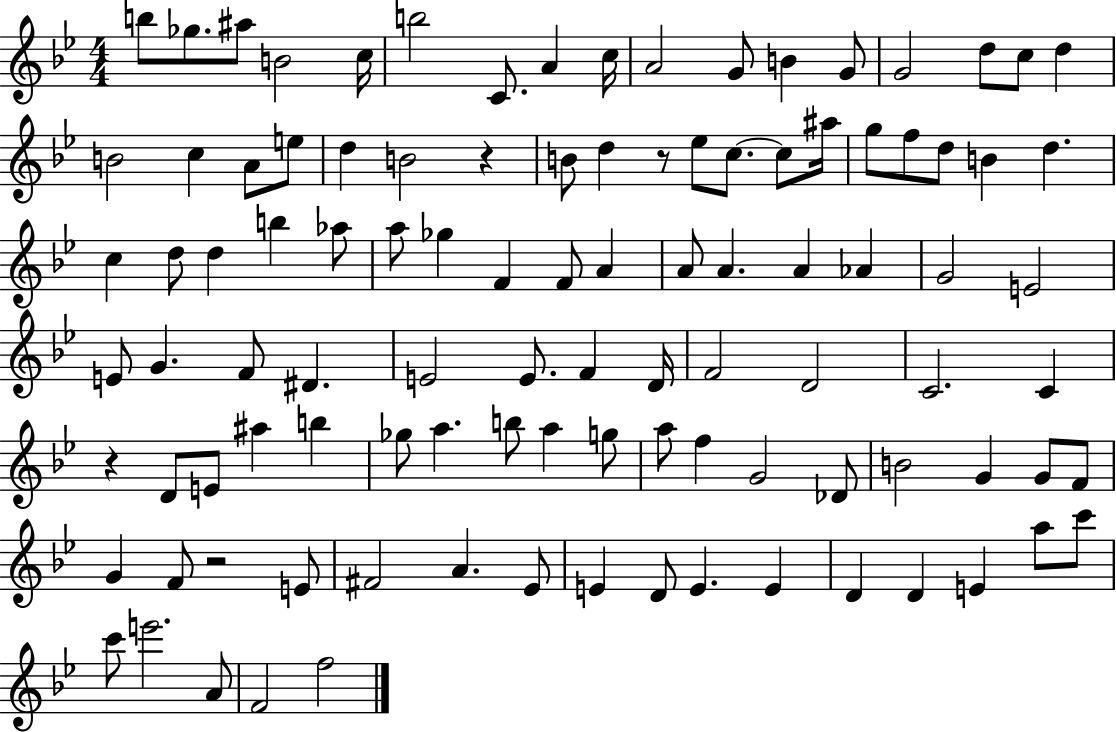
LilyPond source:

{
  \clef treble
  \numericTimeSignature
  \time 4/4
  \key bes \major
  b''8 ges''8. ais''8 b'2 c''16 | b''2 c'8. a'4 c''16 | a'2 g'8 b'4 g'8 | g'2 d''8 c''8 d''4 | \break b'2 c''4 a'8 e''8 | d''4 b'2 r4 | b'8 d''4 r8 ees''8 c''8.~ c''8 ais''16 | g''8 f''8 d''8 b'4 d''4. | \break c''4 d''8 d''4 b''4 aes''8 | a''8 ges''4 f'4 f'8 a'4 | a'8 a'4. a'4 aes'4 | g'2 e'2 | \break e'8 g'4. f'8 dis'4. | e'2 e'8. f'4 d'16 | f'2 d'2 | c'2. c'4 | \break r4 d'8 e'8 ais''4 b''4 | ges''8 a''4. b''8 a''4 g''8 | a''8 f''4 g'2 des'8 | b'2 g'4 g'8 f'8 | \break g'4 f'8 r2 e'8 | fis'2 a'4. ees'8 | e'4 d'8 e'4. e'4 | d'4 d'4 e'4 a''8 c'''8 | \break c'''8 e'''2. a'8 | f'2 f''2 | \bar "|."
}